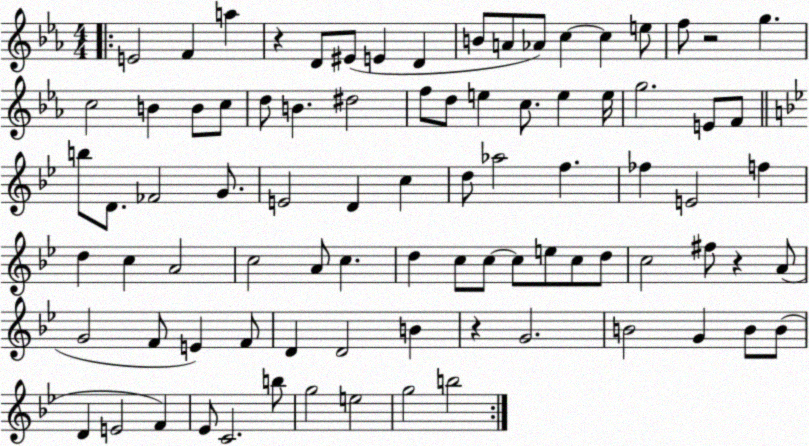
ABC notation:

X:1
T:
M:4/4
L:1/8
K:Eb
|: =E4 F2 =a2 | z2 D (^E =E2 D2 | =B =A _A) c2- c2 =e | f z4 g3 |
c4 =B2 =B c | d =B3 ^d4 | f d =e2 c3/2 =e2 =e/2 | g6 =E F ||
K:Bb
=b D3/2 _F4 G3/2 | =E4 D2 c2 | d _a4 f3 | _f2 =E4 =f2 |
d2 c2 A4 | c4 A c3 | d2 c c- c =e c d | c4 ^f z2 (A |
G4 F =E2) F | D2 D4 =B2 | z2 G6 | =B4 G2 =B (=B |
D2 =E4 F2) | E C6 =b | g4 =e4 | g4 =b4 :|